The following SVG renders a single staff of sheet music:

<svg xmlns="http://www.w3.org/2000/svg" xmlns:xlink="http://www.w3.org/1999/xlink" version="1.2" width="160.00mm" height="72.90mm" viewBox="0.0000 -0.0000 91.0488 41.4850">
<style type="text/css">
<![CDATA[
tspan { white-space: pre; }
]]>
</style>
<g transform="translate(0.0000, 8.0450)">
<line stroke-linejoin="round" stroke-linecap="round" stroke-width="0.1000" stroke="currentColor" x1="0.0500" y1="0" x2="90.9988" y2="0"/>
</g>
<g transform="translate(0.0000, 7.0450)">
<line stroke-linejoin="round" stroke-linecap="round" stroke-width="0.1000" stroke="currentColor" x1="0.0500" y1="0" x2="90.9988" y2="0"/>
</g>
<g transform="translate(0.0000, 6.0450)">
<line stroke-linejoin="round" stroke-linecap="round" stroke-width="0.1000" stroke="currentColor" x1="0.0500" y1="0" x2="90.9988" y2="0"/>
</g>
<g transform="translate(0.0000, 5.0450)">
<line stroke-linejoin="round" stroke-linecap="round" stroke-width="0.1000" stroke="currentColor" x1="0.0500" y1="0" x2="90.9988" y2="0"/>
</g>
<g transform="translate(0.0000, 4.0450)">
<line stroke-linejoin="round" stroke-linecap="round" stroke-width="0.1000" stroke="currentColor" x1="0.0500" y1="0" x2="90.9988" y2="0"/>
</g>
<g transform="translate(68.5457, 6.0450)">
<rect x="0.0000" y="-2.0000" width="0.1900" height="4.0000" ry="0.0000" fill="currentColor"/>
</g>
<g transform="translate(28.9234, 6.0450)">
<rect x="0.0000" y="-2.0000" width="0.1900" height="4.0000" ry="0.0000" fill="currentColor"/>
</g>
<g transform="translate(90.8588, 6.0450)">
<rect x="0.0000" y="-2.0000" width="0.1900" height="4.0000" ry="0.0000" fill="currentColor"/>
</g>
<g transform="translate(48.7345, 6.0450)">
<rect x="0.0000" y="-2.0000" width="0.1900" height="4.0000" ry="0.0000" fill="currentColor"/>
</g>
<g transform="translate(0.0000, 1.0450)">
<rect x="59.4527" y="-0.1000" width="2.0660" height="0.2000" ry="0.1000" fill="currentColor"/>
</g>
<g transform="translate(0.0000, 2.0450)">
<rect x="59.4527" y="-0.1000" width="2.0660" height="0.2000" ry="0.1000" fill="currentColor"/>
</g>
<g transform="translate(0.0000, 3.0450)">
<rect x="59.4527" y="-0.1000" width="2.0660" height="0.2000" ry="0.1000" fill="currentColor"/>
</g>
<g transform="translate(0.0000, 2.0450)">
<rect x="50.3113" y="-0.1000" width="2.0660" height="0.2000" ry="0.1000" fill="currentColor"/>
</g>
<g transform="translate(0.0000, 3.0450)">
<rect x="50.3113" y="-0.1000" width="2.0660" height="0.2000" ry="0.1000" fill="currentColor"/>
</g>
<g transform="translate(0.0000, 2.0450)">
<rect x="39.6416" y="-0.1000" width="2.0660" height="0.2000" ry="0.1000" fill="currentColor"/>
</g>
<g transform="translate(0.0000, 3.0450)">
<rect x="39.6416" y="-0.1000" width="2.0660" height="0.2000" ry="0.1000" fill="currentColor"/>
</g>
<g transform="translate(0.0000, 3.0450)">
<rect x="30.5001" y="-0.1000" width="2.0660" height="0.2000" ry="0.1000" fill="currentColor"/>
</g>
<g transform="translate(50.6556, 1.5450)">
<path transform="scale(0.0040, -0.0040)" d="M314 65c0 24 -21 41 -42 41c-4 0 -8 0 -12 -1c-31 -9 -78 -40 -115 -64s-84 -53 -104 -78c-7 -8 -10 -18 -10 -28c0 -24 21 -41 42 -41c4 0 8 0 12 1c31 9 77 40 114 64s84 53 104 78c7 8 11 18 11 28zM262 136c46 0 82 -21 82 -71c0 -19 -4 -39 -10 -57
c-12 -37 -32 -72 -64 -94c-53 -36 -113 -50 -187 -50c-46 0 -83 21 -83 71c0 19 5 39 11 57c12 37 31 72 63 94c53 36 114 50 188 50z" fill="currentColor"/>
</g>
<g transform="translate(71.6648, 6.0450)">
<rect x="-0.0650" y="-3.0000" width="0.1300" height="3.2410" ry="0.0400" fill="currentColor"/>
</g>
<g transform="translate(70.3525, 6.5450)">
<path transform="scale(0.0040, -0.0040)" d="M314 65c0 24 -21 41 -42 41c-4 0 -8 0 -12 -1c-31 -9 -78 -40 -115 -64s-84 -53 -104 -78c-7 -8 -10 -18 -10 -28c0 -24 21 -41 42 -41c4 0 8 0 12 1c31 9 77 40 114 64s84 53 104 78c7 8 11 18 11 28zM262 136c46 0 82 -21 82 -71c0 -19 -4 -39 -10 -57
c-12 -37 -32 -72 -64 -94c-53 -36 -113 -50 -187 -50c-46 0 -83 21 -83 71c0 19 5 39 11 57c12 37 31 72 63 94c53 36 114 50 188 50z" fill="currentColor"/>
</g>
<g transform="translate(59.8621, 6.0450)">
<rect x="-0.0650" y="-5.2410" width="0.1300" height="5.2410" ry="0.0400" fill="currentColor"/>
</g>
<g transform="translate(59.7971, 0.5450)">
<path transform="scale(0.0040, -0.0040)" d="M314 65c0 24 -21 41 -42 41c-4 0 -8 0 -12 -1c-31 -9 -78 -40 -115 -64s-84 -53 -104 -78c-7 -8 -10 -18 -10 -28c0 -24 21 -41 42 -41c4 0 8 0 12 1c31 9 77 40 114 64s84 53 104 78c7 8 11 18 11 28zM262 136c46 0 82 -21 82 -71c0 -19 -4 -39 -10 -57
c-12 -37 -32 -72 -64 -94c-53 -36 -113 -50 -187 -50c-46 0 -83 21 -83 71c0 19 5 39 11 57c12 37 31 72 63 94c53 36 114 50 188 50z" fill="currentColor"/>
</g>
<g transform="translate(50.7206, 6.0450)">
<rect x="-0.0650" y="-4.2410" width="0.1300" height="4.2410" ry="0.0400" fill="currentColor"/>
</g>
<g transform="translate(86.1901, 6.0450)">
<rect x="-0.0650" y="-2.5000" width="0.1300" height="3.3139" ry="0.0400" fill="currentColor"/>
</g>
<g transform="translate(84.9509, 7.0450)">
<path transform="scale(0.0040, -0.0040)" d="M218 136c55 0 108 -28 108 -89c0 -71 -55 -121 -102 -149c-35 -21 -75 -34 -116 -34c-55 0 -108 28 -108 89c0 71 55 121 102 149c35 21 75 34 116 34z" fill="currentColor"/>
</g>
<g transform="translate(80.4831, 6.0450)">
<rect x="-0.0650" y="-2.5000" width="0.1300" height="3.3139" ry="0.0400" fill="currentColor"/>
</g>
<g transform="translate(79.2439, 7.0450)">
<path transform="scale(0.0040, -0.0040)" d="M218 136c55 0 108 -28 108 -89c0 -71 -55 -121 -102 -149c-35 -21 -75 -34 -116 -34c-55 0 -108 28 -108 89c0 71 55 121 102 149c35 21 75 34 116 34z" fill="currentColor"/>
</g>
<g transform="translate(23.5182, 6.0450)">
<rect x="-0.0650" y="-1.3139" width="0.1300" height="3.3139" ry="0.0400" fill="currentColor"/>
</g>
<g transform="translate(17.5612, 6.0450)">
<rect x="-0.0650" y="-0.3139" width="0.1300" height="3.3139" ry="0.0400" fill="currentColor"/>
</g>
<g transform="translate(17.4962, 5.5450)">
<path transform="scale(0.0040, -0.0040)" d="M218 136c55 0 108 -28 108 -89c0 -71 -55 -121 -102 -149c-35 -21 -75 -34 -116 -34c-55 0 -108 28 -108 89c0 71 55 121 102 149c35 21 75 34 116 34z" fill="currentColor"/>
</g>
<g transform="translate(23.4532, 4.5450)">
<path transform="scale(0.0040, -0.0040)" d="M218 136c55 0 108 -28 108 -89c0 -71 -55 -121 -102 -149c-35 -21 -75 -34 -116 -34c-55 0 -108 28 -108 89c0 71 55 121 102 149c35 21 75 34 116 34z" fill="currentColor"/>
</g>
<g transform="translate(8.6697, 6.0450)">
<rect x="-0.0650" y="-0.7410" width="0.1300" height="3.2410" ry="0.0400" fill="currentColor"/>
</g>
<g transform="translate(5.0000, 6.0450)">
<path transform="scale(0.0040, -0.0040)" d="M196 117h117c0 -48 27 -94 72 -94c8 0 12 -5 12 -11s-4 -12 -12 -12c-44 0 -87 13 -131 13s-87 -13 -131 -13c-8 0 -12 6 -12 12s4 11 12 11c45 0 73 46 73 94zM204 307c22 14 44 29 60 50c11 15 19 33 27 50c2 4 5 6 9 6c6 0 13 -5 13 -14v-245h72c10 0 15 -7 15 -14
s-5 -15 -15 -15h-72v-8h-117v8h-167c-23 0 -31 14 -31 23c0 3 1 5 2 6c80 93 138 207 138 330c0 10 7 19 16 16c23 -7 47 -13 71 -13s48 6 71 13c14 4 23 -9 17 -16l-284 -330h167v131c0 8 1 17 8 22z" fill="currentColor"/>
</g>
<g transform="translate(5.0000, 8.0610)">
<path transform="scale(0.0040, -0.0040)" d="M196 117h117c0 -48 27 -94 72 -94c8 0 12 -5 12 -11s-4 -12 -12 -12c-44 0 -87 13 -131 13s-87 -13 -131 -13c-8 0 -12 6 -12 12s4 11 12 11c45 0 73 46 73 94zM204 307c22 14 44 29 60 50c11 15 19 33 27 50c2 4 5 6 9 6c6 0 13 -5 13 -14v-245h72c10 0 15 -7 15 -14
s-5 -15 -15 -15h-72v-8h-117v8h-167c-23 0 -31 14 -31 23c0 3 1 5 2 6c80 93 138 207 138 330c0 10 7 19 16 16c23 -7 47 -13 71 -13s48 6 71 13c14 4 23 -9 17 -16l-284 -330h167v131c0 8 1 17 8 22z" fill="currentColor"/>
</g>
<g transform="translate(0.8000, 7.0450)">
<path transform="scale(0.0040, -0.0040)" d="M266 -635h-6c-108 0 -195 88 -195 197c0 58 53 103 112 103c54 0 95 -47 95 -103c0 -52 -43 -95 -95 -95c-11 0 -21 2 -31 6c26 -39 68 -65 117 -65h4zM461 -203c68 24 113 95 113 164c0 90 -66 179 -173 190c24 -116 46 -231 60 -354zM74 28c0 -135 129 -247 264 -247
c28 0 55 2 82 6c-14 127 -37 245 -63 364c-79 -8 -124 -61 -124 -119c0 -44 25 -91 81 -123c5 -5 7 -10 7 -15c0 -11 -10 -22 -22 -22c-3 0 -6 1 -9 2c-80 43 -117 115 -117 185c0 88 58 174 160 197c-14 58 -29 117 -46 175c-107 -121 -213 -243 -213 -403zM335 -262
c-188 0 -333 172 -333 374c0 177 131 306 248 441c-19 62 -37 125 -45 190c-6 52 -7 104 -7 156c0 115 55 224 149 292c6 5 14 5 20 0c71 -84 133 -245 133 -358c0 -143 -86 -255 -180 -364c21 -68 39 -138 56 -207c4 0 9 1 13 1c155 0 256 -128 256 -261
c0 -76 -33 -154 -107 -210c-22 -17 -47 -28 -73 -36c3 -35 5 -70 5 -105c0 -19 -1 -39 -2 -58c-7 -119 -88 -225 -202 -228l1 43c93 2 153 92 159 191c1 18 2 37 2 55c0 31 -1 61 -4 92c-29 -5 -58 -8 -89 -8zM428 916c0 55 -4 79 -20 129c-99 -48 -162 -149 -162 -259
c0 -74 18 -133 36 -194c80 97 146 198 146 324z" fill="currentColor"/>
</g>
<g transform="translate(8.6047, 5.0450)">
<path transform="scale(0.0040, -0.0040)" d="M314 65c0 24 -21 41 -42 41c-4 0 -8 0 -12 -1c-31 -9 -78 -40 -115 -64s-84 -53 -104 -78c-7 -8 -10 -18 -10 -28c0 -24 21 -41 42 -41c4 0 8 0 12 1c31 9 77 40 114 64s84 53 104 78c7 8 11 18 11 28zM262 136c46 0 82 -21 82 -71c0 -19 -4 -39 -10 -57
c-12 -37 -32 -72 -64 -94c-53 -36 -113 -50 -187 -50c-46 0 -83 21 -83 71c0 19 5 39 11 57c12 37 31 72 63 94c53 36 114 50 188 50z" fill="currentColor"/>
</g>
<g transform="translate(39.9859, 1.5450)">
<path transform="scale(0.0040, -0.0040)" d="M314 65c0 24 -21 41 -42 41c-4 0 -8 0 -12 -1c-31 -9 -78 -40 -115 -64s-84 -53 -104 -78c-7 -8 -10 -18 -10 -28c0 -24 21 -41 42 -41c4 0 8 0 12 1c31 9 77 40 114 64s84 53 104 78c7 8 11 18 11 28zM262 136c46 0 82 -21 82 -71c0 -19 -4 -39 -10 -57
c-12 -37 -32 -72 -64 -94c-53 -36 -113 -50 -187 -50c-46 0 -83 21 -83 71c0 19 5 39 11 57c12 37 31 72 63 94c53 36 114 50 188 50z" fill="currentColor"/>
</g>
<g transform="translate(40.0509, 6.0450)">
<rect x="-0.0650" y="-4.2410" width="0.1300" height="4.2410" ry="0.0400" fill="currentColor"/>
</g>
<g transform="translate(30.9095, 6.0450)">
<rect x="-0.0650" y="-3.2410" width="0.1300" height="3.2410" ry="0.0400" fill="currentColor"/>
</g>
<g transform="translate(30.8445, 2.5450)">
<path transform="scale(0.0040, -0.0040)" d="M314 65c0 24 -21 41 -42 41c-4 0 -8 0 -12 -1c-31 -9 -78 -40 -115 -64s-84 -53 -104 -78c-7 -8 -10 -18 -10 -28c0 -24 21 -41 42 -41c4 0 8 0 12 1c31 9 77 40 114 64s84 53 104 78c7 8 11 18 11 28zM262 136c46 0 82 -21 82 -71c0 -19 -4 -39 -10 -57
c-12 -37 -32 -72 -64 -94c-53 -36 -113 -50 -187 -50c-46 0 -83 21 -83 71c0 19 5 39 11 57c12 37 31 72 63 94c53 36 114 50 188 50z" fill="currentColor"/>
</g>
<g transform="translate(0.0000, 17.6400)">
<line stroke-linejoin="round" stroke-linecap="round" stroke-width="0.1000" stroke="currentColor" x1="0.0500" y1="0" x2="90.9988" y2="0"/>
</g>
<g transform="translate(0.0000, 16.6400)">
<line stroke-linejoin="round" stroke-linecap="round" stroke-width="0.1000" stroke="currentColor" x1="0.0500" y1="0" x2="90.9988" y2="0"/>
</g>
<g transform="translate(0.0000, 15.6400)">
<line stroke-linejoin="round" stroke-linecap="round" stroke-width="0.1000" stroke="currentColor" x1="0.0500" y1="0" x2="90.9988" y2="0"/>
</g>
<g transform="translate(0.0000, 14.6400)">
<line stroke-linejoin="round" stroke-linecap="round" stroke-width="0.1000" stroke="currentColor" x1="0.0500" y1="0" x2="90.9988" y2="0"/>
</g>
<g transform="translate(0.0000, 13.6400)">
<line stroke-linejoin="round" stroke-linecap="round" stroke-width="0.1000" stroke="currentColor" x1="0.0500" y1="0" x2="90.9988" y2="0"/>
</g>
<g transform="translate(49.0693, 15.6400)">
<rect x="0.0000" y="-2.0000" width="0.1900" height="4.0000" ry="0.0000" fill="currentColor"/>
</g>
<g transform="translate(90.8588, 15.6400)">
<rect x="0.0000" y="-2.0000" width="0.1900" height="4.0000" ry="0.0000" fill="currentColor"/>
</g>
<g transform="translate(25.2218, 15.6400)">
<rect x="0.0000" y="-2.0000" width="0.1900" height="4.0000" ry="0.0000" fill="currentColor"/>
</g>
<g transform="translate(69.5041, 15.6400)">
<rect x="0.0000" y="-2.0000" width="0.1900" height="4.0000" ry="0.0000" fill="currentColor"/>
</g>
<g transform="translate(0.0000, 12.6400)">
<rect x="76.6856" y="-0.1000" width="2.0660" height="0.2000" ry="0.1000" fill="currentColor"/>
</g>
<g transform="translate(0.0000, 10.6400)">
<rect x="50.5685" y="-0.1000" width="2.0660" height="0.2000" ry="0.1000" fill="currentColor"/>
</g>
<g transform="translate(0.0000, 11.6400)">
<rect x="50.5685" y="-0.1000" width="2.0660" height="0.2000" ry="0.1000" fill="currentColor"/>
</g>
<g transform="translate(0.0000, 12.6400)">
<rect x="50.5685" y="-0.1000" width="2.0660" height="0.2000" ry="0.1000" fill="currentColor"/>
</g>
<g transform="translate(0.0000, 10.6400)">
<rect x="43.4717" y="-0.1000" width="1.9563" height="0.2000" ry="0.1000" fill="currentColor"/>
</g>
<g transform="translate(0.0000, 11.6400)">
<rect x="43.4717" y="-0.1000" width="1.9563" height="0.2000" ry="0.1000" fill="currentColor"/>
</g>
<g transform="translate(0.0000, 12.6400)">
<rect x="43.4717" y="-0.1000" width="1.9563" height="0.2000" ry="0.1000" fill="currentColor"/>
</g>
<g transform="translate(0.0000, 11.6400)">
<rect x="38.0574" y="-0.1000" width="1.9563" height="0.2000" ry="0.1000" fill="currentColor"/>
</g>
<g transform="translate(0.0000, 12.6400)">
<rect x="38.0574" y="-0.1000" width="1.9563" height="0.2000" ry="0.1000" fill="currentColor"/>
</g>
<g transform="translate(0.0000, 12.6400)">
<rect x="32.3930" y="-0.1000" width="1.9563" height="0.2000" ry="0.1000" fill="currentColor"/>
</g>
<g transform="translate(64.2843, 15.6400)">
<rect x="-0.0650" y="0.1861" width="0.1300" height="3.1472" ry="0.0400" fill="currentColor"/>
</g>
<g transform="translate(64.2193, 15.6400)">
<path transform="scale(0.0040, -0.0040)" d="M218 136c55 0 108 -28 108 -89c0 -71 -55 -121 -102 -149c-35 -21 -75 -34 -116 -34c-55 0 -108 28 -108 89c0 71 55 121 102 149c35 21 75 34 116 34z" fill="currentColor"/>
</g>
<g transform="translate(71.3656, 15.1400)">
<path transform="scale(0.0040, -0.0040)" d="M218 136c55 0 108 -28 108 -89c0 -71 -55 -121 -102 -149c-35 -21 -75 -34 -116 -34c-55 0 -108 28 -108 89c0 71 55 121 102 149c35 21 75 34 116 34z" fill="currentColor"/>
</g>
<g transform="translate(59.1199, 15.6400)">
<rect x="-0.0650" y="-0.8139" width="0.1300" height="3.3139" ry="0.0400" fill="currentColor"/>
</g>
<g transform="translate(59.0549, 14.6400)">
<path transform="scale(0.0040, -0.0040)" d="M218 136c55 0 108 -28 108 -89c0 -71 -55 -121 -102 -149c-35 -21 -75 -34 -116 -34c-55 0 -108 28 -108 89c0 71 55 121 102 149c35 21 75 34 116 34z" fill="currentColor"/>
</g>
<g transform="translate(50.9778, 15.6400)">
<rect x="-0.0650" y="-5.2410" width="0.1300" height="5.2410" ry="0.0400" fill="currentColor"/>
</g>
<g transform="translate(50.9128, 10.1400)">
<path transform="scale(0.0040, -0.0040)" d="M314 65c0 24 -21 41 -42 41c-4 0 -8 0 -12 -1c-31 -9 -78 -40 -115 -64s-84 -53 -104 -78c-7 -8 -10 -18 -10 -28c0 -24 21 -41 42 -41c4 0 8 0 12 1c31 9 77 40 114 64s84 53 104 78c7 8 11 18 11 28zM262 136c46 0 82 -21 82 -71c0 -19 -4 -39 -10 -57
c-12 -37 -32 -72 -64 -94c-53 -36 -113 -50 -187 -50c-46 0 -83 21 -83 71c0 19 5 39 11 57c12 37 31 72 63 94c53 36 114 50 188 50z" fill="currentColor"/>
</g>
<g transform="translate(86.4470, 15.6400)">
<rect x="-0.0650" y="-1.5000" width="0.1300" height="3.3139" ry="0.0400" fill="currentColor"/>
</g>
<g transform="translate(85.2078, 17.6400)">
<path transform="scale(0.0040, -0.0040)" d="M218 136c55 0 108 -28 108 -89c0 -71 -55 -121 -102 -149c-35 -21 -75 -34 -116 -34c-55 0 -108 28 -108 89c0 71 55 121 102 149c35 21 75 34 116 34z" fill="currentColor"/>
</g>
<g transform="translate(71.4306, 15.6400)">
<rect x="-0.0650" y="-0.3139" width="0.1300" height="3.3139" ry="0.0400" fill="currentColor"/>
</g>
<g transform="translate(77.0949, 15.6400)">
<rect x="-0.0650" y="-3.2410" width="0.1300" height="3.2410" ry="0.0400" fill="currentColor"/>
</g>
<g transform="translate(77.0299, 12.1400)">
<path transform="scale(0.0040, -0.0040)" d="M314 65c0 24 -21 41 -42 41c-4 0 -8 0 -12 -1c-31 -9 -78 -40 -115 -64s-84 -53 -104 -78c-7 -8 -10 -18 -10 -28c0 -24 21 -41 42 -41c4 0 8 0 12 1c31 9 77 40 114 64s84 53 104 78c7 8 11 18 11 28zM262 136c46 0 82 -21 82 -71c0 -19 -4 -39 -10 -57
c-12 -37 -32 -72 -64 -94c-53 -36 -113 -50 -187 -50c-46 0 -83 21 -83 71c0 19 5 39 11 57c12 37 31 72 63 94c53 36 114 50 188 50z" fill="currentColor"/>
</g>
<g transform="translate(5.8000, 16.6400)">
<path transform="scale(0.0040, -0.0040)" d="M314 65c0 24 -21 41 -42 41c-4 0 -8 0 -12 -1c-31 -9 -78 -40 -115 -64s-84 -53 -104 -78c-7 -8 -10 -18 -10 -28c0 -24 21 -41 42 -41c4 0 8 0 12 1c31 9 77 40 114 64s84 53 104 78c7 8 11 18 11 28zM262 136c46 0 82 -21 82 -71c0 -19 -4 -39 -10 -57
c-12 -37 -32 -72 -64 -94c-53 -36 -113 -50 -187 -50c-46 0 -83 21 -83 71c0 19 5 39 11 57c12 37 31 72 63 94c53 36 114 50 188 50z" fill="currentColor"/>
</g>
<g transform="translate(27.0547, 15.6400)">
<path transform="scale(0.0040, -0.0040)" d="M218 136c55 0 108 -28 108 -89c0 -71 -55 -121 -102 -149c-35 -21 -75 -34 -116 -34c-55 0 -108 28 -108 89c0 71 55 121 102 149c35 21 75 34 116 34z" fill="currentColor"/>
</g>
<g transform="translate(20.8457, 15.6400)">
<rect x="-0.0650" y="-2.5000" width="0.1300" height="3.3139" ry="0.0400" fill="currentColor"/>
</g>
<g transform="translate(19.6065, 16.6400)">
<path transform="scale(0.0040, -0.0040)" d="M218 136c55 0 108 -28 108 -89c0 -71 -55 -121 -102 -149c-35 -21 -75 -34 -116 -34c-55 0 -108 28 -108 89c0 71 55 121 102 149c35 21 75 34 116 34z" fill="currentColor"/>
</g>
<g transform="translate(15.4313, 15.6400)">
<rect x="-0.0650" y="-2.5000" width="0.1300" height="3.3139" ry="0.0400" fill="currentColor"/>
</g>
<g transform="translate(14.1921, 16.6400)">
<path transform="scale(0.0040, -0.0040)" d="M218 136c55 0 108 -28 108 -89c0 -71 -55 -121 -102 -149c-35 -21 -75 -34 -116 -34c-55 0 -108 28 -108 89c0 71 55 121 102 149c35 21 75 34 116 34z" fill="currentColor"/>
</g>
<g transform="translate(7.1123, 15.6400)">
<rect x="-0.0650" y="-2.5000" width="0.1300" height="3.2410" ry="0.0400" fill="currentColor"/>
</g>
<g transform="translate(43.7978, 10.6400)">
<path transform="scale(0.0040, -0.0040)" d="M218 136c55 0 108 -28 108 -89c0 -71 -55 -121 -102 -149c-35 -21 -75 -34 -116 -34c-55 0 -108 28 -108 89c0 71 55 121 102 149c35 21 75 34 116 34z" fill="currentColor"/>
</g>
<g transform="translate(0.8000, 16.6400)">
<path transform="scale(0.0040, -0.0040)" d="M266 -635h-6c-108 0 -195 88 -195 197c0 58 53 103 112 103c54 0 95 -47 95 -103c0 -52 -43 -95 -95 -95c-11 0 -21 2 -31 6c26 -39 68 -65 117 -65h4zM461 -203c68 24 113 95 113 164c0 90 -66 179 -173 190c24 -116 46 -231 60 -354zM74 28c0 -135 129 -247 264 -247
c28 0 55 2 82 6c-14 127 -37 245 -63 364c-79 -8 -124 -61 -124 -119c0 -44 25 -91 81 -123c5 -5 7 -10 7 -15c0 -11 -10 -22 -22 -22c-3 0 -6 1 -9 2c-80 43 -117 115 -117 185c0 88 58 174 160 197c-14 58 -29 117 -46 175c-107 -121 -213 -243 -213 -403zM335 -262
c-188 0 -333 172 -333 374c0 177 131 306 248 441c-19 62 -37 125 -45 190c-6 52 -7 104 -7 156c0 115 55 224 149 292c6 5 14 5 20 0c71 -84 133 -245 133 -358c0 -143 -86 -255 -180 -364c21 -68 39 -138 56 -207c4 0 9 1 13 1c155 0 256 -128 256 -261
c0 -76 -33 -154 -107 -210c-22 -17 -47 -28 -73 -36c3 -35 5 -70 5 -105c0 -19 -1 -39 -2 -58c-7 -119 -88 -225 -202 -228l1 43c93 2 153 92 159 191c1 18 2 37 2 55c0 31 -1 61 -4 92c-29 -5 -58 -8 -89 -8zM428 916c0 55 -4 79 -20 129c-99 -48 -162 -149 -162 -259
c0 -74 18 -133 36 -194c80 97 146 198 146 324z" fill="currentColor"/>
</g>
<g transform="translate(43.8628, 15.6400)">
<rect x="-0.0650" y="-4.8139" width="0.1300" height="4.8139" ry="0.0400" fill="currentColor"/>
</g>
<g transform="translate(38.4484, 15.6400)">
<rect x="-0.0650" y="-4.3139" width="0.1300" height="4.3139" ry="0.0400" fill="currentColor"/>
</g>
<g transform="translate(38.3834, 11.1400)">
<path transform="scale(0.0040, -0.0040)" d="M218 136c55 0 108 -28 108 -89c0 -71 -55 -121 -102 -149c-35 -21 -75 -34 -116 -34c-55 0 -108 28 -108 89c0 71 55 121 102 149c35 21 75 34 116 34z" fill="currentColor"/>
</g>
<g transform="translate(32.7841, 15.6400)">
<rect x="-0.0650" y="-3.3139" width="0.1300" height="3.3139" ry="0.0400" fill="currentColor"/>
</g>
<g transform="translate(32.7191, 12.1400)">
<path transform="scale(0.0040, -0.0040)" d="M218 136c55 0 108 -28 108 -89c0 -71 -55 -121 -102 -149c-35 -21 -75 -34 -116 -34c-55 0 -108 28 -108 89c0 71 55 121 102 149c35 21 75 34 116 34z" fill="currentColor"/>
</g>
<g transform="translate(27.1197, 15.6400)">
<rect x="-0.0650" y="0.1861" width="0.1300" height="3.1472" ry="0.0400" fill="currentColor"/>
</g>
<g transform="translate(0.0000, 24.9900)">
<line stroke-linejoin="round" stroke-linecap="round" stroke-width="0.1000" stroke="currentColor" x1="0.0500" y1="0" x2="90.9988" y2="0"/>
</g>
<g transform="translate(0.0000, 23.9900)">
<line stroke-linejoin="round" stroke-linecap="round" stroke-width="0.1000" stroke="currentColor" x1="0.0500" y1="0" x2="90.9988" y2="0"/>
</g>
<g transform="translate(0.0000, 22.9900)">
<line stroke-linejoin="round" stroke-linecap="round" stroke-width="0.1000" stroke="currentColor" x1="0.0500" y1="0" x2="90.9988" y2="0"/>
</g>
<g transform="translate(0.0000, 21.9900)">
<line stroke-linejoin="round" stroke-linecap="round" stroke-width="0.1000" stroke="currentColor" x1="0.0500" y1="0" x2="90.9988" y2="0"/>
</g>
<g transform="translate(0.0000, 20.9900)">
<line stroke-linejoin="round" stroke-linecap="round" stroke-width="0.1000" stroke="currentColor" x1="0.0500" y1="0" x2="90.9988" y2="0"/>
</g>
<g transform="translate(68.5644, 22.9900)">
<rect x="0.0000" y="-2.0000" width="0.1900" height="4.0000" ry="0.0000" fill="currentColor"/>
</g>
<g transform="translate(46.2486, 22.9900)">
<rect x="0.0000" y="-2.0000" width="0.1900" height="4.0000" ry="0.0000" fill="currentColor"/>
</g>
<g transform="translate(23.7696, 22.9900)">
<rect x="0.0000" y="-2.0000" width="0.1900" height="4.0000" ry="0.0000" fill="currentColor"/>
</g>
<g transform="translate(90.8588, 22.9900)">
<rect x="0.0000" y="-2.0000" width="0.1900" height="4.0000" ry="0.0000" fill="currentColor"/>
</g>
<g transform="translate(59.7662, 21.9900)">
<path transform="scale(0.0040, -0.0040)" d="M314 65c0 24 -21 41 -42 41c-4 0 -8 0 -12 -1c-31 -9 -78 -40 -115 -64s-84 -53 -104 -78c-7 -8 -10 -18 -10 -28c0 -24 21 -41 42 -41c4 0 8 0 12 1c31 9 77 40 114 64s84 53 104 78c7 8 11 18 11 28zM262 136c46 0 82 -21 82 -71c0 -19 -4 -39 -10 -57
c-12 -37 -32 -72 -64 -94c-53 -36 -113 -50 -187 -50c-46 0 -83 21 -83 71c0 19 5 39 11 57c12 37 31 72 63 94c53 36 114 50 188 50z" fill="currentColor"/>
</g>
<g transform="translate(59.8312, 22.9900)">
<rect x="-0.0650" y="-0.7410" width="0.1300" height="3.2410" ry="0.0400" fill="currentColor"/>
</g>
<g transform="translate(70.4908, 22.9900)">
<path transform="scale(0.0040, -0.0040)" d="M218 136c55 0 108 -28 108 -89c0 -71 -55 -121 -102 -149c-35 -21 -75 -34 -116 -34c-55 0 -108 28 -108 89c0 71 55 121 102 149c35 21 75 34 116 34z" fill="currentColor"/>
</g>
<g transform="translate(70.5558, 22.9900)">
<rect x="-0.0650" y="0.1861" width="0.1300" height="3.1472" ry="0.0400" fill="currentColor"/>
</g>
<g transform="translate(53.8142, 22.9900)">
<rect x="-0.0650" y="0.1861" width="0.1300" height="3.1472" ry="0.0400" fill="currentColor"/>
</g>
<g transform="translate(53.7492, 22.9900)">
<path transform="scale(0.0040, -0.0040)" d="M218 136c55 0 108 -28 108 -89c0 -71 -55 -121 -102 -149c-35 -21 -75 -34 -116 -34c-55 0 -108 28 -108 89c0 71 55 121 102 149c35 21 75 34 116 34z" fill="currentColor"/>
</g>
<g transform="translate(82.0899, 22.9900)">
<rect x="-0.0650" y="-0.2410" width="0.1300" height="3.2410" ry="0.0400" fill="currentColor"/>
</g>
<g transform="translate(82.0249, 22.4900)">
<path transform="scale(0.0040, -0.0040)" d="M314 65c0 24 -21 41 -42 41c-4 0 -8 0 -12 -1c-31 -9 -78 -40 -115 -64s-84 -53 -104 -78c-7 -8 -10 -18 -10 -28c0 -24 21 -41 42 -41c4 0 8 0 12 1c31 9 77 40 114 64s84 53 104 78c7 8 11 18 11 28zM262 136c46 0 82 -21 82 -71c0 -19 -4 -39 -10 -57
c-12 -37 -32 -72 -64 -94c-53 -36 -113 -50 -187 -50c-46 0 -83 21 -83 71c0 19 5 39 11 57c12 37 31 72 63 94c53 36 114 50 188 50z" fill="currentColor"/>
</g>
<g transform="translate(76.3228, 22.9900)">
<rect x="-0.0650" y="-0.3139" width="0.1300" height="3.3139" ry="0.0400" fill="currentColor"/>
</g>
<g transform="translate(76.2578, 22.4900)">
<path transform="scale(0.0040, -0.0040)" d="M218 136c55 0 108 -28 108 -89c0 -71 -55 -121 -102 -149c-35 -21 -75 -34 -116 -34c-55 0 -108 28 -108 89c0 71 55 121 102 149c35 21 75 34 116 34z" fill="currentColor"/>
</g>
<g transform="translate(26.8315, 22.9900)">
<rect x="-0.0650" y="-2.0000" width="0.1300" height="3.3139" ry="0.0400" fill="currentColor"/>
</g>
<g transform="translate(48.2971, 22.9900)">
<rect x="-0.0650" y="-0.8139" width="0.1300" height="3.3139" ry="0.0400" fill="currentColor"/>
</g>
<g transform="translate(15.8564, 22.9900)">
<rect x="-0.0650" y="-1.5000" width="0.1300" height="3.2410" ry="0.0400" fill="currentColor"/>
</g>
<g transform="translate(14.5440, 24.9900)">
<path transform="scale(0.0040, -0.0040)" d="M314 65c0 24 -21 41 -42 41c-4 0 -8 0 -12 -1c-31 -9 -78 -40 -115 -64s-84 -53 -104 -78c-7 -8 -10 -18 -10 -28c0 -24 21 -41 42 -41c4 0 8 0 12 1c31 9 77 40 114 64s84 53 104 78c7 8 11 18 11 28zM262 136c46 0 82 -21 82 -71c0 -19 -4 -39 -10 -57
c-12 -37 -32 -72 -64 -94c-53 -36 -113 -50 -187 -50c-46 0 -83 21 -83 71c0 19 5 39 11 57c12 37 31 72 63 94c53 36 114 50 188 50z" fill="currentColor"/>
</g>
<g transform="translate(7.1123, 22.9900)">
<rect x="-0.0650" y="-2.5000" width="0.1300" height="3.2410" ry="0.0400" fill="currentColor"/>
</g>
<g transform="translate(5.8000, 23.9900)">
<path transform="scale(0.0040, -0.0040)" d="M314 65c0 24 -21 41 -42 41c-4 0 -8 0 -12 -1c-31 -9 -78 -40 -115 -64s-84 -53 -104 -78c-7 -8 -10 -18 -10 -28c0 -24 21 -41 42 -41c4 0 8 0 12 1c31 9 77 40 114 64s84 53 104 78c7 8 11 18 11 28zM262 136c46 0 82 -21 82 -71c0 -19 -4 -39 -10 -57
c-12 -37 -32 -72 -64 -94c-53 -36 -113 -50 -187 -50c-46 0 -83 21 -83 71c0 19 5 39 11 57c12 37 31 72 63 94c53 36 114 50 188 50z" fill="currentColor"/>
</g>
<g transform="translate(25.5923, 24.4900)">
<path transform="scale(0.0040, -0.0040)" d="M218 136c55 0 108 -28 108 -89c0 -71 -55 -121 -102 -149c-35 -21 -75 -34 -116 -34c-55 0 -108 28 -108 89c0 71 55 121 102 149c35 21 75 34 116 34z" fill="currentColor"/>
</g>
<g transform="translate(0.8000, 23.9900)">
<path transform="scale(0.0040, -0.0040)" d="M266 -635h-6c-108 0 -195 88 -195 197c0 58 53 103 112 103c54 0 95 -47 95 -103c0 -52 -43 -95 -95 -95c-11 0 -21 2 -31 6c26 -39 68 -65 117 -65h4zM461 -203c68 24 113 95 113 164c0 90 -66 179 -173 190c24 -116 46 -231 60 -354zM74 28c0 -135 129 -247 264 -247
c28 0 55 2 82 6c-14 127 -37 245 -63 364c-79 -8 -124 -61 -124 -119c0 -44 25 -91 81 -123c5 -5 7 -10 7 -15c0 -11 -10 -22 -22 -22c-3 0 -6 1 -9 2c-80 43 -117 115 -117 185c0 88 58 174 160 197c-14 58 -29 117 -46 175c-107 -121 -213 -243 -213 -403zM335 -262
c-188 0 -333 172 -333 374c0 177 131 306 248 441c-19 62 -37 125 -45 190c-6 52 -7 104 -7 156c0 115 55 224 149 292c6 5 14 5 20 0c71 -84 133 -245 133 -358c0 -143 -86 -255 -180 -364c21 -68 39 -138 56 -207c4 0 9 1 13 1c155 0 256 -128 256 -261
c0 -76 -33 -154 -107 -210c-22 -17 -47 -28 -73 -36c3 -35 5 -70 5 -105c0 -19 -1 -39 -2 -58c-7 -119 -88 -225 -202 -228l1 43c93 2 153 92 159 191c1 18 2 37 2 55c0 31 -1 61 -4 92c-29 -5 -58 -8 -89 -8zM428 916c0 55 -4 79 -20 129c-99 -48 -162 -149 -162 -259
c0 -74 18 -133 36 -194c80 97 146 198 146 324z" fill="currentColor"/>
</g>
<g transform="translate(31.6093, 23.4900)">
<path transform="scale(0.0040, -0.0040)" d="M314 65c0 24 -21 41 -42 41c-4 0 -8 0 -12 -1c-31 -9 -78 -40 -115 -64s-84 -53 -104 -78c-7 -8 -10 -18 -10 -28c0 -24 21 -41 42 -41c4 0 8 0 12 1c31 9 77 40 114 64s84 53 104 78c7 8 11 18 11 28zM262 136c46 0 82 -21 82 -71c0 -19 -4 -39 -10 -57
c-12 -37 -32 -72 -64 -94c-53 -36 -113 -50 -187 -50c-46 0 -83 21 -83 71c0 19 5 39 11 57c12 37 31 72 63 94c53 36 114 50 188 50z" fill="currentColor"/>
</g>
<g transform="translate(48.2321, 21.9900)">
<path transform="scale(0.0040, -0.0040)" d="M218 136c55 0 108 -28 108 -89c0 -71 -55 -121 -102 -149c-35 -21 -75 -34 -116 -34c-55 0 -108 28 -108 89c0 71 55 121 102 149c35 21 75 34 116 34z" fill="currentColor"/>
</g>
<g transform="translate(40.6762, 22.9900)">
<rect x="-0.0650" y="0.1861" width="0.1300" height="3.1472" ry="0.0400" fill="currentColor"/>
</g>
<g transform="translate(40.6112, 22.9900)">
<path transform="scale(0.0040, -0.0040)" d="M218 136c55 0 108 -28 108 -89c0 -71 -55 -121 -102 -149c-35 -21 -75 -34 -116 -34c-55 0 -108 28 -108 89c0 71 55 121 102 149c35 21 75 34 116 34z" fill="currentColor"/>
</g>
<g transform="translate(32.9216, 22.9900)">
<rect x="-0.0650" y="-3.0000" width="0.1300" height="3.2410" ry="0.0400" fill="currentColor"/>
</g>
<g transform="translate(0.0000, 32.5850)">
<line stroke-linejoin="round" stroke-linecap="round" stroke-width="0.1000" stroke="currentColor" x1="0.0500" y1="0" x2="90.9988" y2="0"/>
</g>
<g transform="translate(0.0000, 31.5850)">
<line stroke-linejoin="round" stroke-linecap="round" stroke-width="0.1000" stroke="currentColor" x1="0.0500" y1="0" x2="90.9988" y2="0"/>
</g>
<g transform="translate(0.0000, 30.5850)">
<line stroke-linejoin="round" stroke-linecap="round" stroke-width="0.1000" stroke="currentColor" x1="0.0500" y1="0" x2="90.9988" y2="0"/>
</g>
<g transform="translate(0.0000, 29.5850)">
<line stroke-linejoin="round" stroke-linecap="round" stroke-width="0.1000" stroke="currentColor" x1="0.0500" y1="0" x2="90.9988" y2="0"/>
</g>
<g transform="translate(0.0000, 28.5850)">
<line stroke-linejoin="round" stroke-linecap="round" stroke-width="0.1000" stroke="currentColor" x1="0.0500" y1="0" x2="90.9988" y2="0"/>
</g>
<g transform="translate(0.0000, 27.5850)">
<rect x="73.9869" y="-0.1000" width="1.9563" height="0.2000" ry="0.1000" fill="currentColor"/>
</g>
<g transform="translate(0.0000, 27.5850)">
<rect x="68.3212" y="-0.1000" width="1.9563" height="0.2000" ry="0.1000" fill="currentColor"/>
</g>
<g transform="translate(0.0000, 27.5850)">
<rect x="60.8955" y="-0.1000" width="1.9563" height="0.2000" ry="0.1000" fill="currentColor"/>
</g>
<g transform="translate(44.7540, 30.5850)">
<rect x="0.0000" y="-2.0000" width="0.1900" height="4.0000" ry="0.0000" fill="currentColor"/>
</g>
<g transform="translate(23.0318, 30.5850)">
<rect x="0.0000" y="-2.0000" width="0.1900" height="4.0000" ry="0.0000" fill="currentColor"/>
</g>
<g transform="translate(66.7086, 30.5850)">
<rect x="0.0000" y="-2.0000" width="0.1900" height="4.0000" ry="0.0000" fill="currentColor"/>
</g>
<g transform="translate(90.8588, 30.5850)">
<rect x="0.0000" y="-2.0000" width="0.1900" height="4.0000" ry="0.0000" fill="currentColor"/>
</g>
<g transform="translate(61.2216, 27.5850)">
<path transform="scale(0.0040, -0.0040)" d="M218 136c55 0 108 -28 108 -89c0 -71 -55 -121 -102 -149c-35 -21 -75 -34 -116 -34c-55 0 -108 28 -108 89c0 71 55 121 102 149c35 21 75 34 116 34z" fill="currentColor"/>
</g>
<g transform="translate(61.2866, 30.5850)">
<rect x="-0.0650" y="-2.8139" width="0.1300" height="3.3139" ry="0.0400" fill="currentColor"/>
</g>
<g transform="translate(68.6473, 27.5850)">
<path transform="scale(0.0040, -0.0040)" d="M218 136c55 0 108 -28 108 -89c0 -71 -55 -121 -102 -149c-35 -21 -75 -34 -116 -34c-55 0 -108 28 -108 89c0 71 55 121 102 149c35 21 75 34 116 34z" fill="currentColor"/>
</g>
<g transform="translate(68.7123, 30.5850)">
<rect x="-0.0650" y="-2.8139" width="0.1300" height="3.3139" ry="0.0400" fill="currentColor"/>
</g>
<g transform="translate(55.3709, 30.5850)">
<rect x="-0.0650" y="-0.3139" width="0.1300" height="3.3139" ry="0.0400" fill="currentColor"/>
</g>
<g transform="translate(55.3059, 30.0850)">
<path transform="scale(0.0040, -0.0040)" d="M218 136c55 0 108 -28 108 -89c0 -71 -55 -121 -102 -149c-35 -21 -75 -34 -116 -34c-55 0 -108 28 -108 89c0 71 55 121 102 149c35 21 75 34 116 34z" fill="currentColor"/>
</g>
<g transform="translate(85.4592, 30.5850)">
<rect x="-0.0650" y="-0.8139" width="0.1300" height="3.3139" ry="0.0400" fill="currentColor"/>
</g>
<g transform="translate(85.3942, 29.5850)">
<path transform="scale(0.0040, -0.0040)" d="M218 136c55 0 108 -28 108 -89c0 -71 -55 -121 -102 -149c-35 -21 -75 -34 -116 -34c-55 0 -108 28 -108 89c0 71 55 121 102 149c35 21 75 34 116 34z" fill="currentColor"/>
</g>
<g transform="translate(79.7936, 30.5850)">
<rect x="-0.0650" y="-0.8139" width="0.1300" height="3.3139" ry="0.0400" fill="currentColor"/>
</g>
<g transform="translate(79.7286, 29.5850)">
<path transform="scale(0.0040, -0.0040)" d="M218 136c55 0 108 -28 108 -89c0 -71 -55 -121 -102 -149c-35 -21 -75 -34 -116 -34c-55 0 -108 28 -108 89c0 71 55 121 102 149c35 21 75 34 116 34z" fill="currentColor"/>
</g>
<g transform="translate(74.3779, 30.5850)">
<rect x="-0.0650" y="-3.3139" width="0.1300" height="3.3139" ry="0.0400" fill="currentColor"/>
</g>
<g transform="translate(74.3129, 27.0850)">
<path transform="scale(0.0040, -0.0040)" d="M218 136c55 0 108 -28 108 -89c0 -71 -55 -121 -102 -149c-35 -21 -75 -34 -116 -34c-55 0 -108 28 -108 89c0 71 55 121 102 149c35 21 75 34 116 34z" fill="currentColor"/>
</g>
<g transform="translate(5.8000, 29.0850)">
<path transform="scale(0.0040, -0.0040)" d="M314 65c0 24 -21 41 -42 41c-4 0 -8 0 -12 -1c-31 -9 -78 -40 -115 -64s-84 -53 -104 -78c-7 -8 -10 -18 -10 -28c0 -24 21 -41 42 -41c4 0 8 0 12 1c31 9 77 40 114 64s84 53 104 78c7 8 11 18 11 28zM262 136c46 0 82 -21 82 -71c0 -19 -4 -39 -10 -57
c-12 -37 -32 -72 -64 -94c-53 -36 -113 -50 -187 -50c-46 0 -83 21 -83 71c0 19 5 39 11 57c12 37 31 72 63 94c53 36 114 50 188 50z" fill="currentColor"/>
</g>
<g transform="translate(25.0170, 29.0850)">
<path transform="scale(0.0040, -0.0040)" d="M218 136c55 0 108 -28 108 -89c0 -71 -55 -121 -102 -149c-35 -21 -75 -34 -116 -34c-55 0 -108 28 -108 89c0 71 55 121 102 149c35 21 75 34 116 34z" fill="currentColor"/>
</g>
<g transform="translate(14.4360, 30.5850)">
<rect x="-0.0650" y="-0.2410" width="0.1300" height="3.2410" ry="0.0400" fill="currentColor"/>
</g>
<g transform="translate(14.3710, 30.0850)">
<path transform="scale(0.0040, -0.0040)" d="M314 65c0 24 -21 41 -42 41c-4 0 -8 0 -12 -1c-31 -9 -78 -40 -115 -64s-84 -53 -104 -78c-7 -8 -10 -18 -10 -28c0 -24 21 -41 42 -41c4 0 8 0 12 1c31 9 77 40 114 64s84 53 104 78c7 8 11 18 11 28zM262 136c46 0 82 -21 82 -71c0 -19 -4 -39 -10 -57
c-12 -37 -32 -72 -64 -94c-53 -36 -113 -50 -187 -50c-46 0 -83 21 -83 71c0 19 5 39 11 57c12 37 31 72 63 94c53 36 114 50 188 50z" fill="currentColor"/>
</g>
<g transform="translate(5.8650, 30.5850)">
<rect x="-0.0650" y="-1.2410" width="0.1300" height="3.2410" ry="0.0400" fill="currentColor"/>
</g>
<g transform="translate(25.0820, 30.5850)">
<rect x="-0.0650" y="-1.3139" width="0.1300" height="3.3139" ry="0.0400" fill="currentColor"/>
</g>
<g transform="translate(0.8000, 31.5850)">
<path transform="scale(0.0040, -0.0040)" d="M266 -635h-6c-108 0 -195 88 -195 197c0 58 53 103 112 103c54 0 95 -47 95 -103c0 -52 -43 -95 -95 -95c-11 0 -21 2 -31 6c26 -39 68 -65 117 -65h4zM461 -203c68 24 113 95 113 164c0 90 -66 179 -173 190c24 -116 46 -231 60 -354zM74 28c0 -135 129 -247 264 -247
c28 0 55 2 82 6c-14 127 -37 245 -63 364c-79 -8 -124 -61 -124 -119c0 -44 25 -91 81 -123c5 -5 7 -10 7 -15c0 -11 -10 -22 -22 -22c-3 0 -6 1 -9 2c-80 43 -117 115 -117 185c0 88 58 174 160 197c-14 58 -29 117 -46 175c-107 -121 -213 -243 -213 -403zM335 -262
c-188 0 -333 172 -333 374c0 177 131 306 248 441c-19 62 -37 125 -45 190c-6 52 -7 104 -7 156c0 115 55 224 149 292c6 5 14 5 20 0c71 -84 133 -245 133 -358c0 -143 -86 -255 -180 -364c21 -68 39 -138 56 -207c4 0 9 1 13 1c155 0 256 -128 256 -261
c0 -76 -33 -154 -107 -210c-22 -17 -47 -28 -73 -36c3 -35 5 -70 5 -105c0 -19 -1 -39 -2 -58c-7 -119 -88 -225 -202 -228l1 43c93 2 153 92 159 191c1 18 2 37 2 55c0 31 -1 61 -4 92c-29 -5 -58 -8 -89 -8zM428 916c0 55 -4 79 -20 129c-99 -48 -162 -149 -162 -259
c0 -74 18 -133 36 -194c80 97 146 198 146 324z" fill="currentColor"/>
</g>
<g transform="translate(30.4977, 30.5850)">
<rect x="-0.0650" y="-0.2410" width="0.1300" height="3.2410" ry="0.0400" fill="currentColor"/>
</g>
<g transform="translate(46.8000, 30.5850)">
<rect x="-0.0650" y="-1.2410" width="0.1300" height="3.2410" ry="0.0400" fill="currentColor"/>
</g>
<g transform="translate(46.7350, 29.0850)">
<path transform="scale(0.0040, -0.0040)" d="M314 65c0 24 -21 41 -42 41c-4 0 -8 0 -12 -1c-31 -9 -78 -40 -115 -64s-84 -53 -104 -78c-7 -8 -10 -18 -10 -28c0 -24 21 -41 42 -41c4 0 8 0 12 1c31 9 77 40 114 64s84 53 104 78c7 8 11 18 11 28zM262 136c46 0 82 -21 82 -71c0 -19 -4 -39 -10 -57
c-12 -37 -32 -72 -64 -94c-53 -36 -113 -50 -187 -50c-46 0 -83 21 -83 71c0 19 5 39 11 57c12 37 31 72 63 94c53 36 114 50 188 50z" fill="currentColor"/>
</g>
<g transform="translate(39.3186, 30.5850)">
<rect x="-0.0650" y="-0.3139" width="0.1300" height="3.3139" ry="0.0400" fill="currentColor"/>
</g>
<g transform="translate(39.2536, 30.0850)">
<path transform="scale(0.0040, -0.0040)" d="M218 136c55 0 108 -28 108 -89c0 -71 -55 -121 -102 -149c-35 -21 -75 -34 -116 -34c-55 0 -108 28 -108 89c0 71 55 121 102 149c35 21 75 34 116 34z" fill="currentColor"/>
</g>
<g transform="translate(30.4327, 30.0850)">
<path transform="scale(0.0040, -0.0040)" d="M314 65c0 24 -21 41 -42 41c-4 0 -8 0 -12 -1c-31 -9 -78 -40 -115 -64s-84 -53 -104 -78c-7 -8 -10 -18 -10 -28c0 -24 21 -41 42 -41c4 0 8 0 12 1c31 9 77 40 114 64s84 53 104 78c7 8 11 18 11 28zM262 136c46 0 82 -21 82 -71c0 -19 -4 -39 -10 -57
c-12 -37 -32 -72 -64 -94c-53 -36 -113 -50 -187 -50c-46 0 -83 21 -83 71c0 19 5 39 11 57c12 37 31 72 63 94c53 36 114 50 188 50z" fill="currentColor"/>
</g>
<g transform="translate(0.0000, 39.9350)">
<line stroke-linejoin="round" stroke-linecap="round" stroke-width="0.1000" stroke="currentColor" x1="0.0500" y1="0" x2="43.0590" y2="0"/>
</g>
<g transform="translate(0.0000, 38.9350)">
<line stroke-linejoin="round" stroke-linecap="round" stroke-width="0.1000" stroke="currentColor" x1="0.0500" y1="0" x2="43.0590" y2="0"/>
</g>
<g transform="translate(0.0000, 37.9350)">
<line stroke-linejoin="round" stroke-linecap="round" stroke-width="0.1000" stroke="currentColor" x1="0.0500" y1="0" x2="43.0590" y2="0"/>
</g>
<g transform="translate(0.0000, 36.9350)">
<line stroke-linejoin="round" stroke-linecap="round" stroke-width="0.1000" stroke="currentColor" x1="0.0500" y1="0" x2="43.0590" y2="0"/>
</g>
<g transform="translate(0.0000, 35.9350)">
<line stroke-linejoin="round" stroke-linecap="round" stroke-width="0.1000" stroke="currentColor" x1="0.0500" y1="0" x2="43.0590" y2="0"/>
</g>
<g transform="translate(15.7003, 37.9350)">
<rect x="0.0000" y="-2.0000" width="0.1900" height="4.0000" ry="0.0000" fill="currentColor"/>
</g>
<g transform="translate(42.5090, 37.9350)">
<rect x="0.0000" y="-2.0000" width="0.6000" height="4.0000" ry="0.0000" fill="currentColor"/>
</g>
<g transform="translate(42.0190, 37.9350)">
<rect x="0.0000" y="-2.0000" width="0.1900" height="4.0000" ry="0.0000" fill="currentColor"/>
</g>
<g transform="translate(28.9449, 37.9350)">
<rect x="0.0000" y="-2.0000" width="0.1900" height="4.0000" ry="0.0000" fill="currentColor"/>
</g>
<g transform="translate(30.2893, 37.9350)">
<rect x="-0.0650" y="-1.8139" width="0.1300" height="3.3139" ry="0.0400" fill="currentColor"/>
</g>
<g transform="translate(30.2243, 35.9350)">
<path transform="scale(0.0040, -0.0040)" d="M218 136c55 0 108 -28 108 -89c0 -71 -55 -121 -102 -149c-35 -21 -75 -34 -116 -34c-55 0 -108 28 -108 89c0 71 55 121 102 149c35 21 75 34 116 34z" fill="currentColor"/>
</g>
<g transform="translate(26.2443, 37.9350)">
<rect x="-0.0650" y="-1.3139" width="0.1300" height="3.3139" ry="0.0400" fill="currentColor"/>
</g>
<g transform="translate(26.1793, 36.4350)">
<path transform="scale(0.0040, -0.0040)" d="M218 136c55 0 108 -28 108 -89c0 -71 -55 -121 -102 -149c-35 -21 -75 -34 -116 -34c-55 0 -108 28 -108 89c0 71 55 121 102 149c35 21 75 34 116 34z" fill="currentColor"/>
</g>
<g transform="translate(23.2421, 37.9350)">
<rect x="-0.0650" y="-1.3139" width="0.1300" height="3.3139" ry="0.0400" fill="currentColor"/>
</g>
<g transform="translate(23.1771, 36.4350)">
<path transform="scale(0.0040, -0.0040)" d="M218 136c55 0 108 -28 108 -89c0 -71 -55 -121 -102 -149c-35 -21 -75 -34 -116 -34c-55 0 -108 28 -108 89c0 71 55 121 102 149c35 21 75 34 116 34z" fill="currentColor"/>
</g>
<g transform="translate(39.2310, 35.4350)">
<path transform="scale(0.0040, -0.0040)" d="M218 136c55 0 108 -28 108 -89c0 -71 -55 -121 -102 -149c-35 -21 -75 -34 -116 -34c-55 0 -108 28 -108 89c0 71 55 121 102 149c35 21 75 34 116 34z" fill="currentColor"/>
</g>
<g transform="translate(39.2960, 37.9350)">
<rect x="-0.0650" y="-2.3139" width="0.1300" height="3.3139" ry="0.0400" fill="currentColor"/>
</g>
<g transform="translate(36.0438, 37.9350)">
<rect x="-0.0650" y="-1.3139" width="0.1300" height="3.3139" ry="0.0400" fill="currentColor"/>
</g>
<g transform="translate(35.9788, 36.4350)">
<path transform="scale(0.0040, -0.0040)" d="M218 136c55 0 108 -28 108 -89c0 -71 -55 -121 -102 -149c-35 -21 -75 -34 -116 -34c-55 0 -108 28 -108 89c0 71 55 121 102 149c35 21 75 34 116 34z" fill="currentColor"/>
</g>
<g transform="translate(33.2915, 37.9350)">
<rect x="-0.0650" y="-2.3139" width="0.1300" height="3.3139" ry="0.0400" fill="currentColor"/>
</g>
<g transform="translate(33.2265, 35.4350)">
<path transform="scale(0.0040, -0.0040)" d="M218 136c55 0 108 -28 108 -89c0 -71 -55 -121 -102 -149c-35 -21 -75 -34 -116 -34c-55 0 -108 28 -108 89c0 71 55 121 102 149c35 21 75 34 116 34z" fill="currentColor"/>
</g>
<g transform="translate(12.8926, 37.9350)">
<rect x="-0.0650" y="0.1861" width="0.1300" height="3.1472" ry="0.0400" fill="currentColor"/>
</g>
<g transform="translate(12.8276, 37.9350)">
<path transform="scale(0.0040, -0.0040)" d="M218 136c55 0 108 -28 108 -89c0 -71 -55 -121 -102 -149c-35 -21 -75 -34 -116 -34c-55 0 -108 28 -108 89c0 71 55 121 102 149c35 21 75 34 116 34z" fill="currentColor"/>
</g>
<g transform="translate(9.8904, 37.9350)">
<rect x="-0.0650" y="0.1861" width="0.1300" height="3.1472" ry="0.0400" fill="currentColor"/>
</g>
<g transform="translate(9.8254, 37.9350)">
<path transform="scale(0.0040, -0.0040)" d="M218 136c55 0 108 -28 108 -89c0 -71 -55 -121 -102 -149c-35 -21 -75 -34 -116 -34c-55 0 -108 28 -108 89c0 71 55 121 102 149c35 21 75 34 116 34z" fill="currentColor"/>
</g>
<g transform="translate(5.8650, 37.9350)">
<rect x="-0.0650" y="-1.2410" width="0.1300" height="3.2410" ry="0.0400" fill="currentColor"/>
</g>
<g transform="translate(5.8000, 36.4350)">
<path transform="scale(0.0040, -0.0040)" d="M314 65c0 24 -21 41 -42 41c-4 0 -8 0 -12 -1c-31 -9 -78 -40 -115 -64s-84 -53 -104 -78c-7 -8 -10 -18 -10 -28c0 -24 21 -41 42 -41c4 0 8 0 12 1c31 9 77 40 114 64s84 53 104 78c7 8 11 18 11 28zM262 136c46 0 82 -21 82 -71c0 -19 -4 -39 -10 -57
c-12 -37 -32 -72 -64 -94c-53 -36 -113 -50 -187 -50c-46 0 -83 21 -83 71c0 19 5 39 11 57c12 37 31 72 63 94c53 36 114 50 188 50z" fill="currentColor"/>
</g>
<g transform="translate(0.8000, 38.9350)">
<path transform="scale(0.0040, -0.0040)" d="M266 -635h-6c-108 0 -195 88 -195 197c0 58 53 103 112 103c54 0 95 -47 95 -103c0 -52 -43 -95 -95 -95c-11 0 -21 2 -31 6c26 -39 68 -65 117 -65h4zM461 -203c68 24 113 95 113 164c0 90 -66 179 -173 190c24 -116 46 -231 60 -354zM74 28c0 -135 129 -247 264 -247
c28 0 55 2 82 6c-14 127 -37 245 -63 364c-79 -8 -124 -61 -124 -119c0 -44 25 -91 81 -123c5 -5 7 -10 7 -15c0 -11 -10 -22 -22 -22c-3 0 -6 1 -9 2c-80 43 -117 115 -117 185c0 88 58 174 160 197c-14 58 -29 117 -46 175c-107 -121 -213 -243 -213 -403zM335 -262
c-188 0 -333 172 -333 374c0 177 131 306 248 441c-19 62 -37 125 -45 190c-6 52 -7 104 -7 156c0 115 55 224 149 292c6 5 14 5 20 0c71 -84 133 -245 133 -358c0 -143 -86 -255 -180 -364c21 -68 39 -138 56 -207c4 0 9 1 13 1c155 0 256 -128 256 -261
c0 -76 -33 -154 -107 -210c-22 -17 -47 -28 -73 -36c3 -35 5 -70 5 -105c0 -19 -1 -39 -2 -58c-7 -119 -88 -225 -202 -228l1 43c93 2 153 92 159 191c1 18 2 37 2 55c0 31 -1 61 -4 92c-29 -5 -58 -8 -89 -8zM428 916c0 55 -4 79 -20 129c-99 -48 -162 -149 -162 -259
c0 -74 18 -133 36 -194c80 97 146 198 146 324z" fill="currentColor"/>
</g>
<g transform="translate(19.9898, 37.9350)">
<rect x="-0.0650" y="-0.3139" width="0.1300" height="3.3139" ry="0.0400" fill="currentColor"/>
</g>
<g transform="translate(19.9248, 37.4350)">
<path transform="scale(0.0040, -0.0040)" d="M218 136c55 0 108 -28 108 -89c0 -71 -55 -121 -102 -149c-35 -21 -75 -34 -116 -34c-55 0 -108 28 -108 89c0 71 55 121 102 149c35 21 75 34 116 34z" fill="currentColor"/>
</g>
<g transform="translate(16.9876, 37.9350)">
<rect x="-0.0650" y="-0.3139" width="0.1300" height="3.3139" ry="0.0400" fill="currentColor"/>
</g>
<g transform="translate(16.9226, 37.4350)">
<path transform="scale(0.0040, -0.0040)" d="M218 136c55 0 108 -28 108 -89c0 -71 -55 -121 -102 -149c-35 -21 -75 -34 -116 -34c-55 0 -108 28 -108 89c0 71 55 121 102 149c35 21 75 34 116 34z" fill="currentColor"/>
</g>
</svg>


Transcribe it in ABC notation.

X:1
T:
M:4/4
L:1/8
K:C
d4 c2 e2 | b4 d'4 | d'4 f'4 | A4 G2 G2 |
G4 G2 G2 | B2 b2 d'2 e'2 | f'4 d2 B2 | c2 b4 E2 |
G4 E4 | F2 A4 B2 | d2 B2 d4 | B2 c2 c4 |
e4 c4 | e2 c4 c2 | e4 c2 a2 | a2 b2 d2 d2 |
e4 B2 B2 | c2 c2 e2 e2 | f2 g2 e2 g2 |]